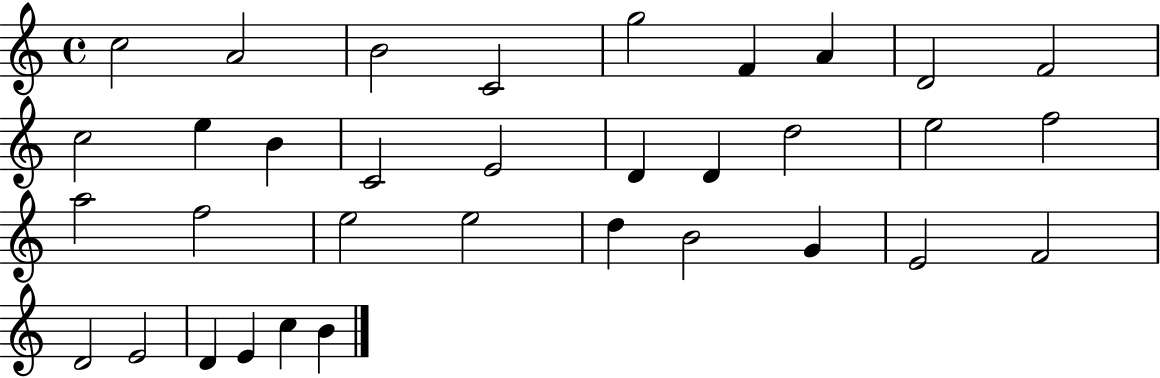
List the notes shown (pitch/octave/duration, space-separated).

C5/h A4/h B4/h C4/h G5/h F4/q A4/q D4/h F4/h C5/h E5/q B4/q C4/h E4/h D4/q D4/q D5/h E5/h F5/h A5/h F5/h E5/h E5/h D5/q B4/h G4/q E4/h F4/h D4/h E4/h D4/q E4/q C5/q B4/q